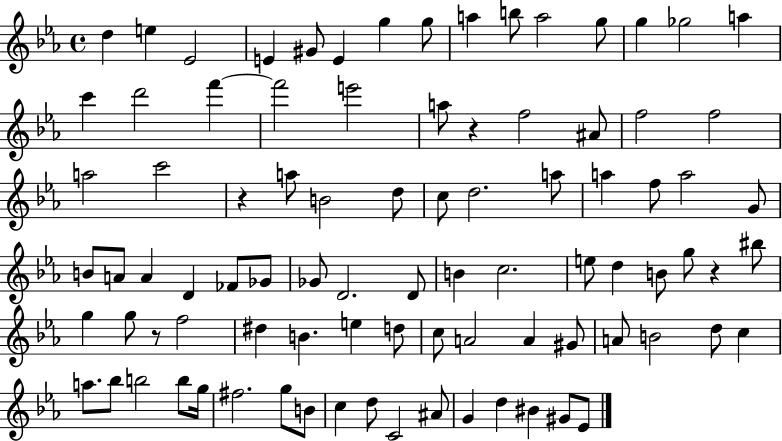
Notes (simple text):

D5/q E5/q Eb4/h E4/q G#4/e E4/q G5/q G5/e A5/q B5/e A5/h G5/e G5/q Gb5/h A5/q C6/q D6/h F6/q F6/h E6/h A5/e R/q F5/h A#4/e F5/h F5/h A5/h C6/h R/q A5/e B4/h D5/e C5/e D5/h. A5/e A5/q F5/e A5/h G4/e B4/e A4/e A4/q D4/q Fb4/e Gb4/e Gb4/e D4/h. D4/e B4/q C5/h. E5/e D5/q B4/e G5/e R/q B#5/e G5/q G5/e R/e F5/h D#5/q B4/q. E5/q D5/e C5/e A4/h A4/q G#4/e A4/e B4/h D5/e C5/q A5/e. Bb5/e B5/h B5/e G5/s F#5/h. G5/e B4/e C5/q D5/e C4/h A#4/e G4/q D5/q B#4/q G#4/e Eb4/e